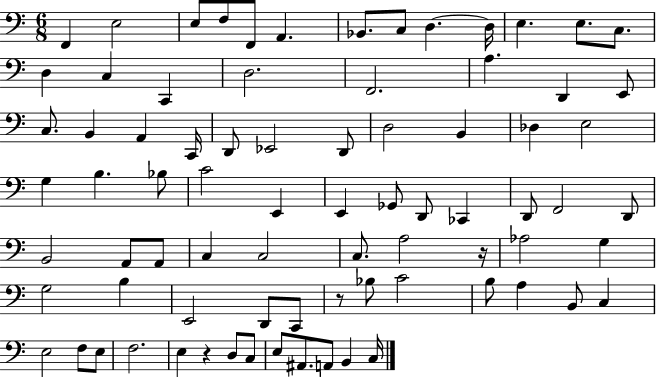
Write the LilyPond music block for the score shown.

{
  \clef bass
  \numericTimeSignature
  \time 6/8
  \key c \major
  f,4 e2 | e8 f8 f,8 a,4. | bes,8. c8 d4.~ d16 | e4. e8. c8. | \break d4 c4 c,4 | d2. | f,2. | a4. d,4 e,8 | \break c8. b,4 a,4 c,16 | d,8 ees,2 d,8 | d2 b,4 | des4 e2 | \break g4 b4. bes8 | c'2 e,4 | e,4 ges,8 d,8 ces,4 | d,8 f,2 d,8 | \break b,2 a,8 a,8 | c4 c2 | c8. a2 r16 | aes2 g4 | \break g2 b4 | e,2 d,8 c,8 | r8 bes8 c'2 | b8 a4 b,8 c4 | \break e2 f8 e8 | f2. | e4 r4 d8 c8 | e8 ais,8. a,8 b,4 c16 | \break \bar "|."
}